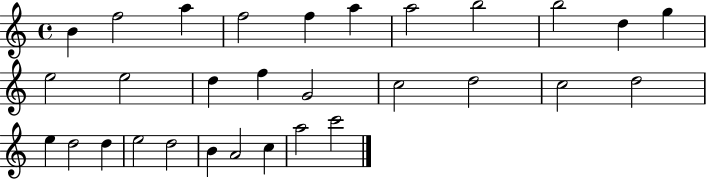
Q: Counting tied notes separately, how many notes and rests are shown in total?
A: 30